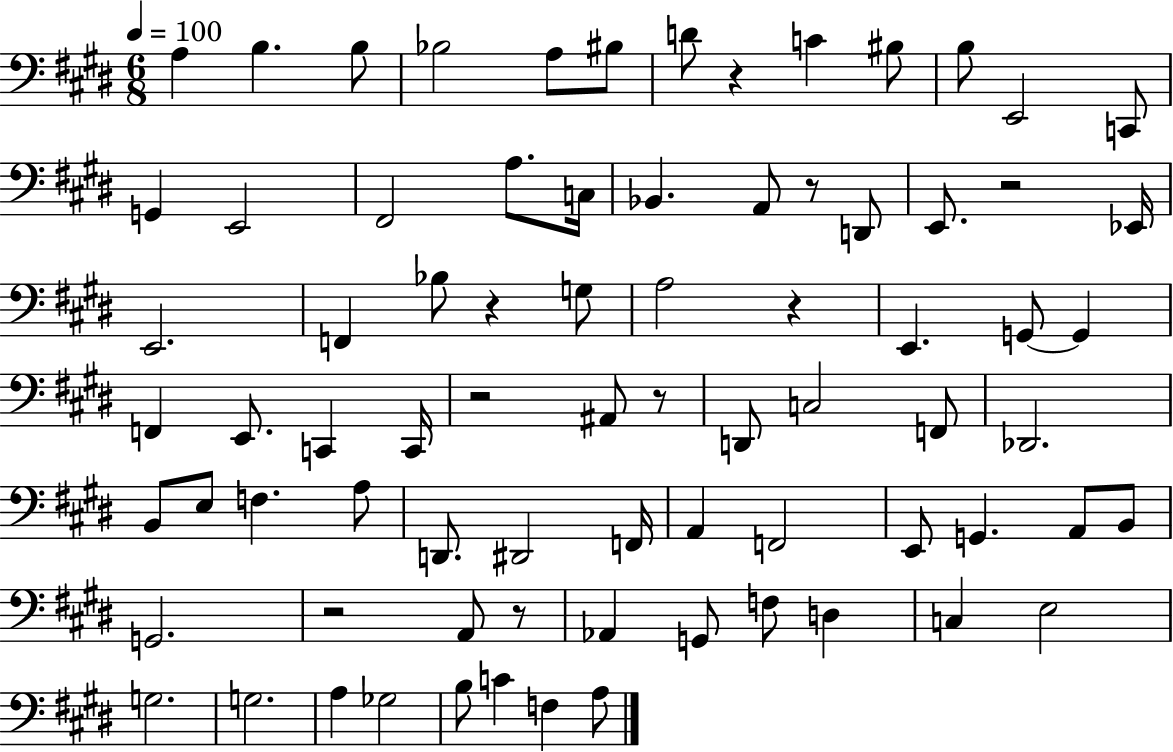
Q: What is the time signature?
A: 6/8